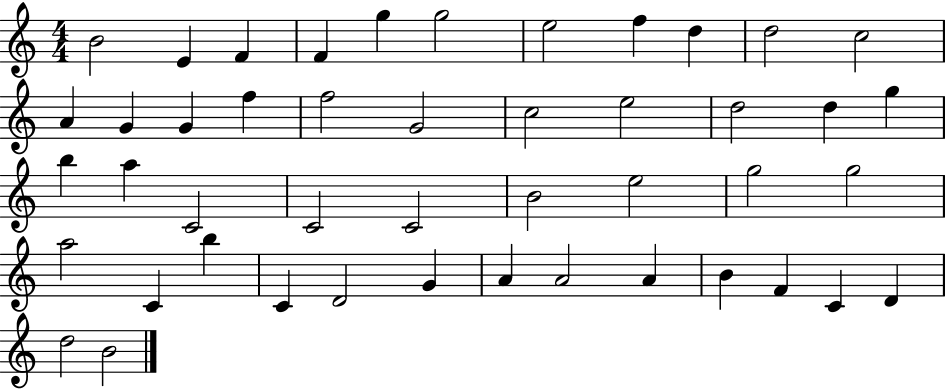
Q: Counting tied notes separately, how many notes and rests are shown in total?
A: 46